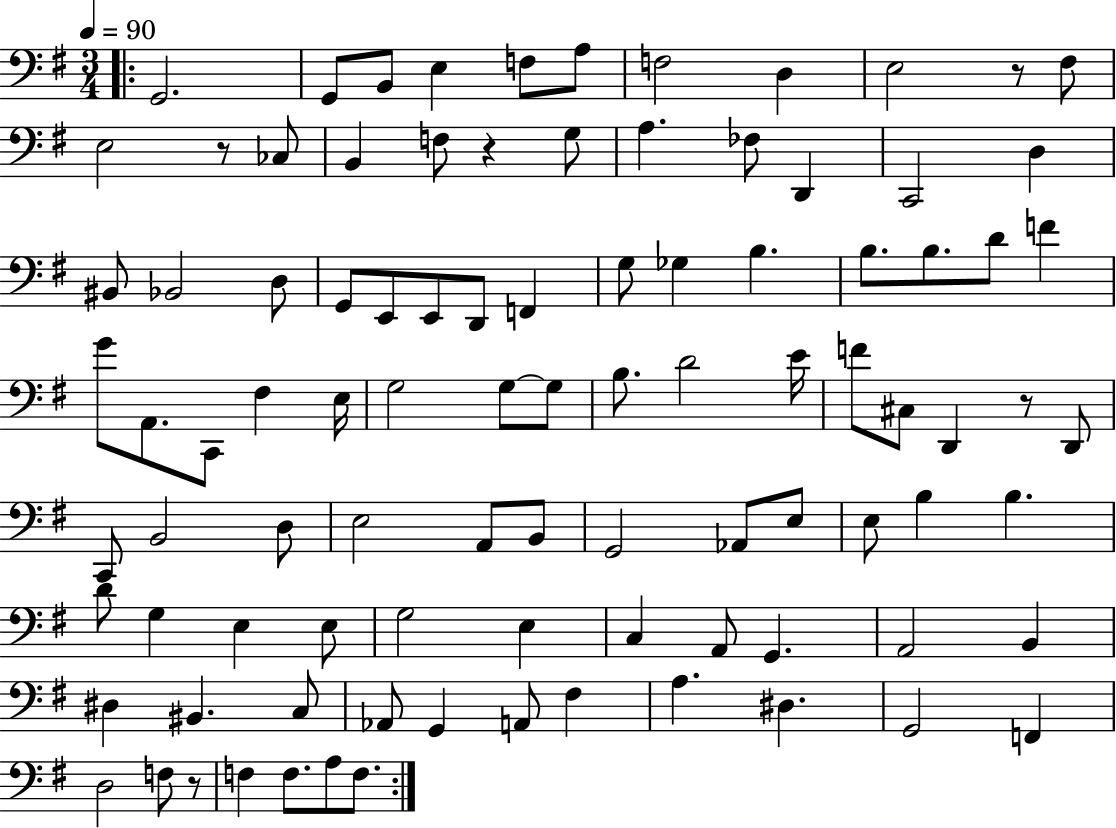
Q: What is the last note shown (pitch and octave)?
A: F3